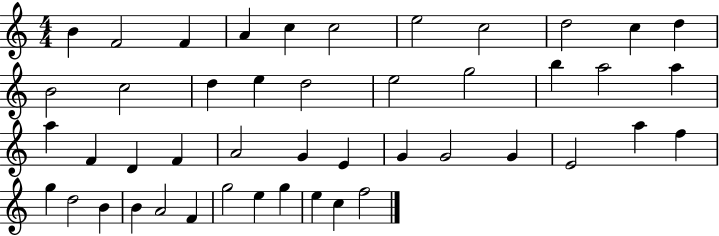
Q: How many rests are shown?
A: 0